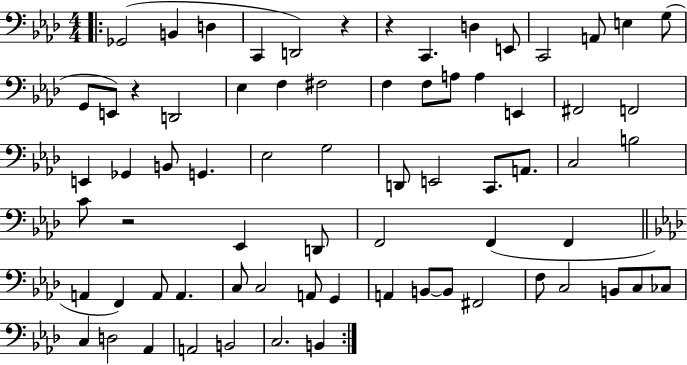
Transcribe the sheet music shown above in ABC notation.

X:1
T:
M:4/4
L:1/8
K:Ab clef=bass
|: (_G,,4 =B,,2 =D,2 | C,,2 =D,,4) z2 | z2 C,,3 =D,2 =E,, | C,,4 =A,, =E,2 (G, |
G,, =E,,) z2 =D,,4 | E,2 F,2 ^F,4 | F,2 F, =A, =A,2 =E,,2 | ^F,,4 =F,,4 |
=E,,2 _G,,2 =B,, =G,,3 | E,4 G,4 | =D,, =E,,4 C,,3/2 =A,,3/2 | C,4 =B,4 |
C z4 E,,2 =D,, | F,,4 (F,,2 F,,2 ||
K:Ab clef=bass
=A,,2 F,,2) =A,, =A,,3 | C, C,4 =A,, G,,2 | =A,,2 =B,,- =B,, ^F,,4 | F, C,4 =B,, C, _C, |
C,2 =D,4 A,,2 | =A,,4 =B,,4 | C,6 =B,,2 :|